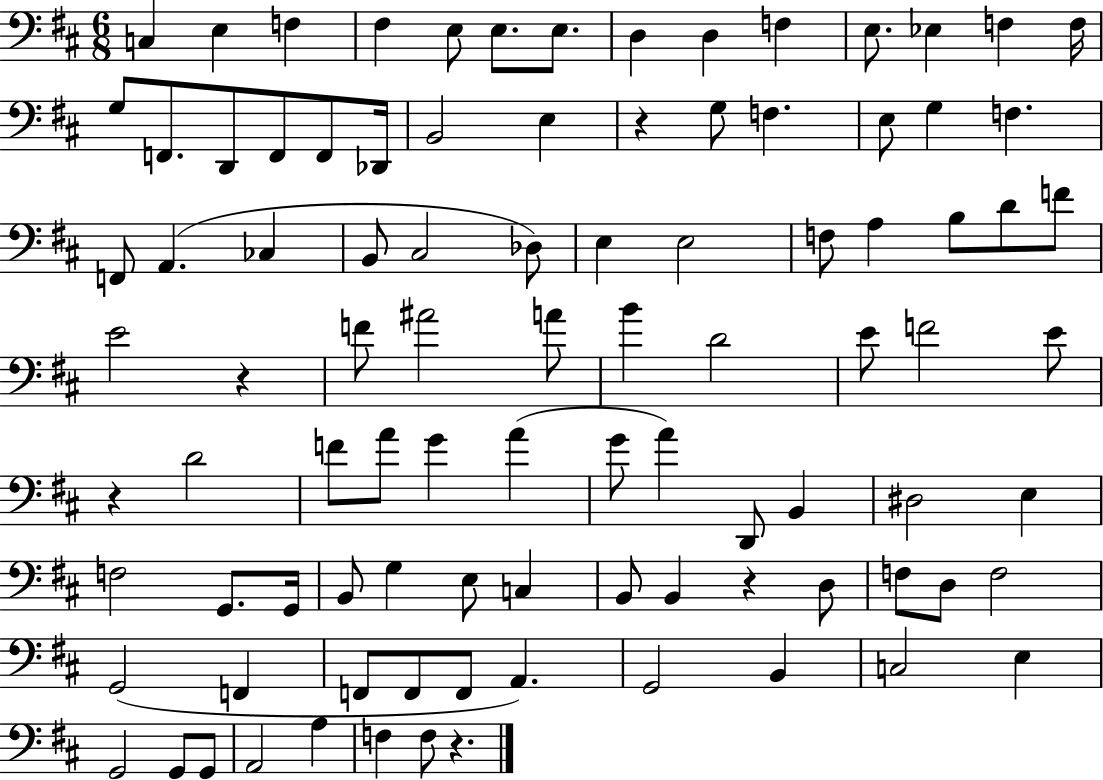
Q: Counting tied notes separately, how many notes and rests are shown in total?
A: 95